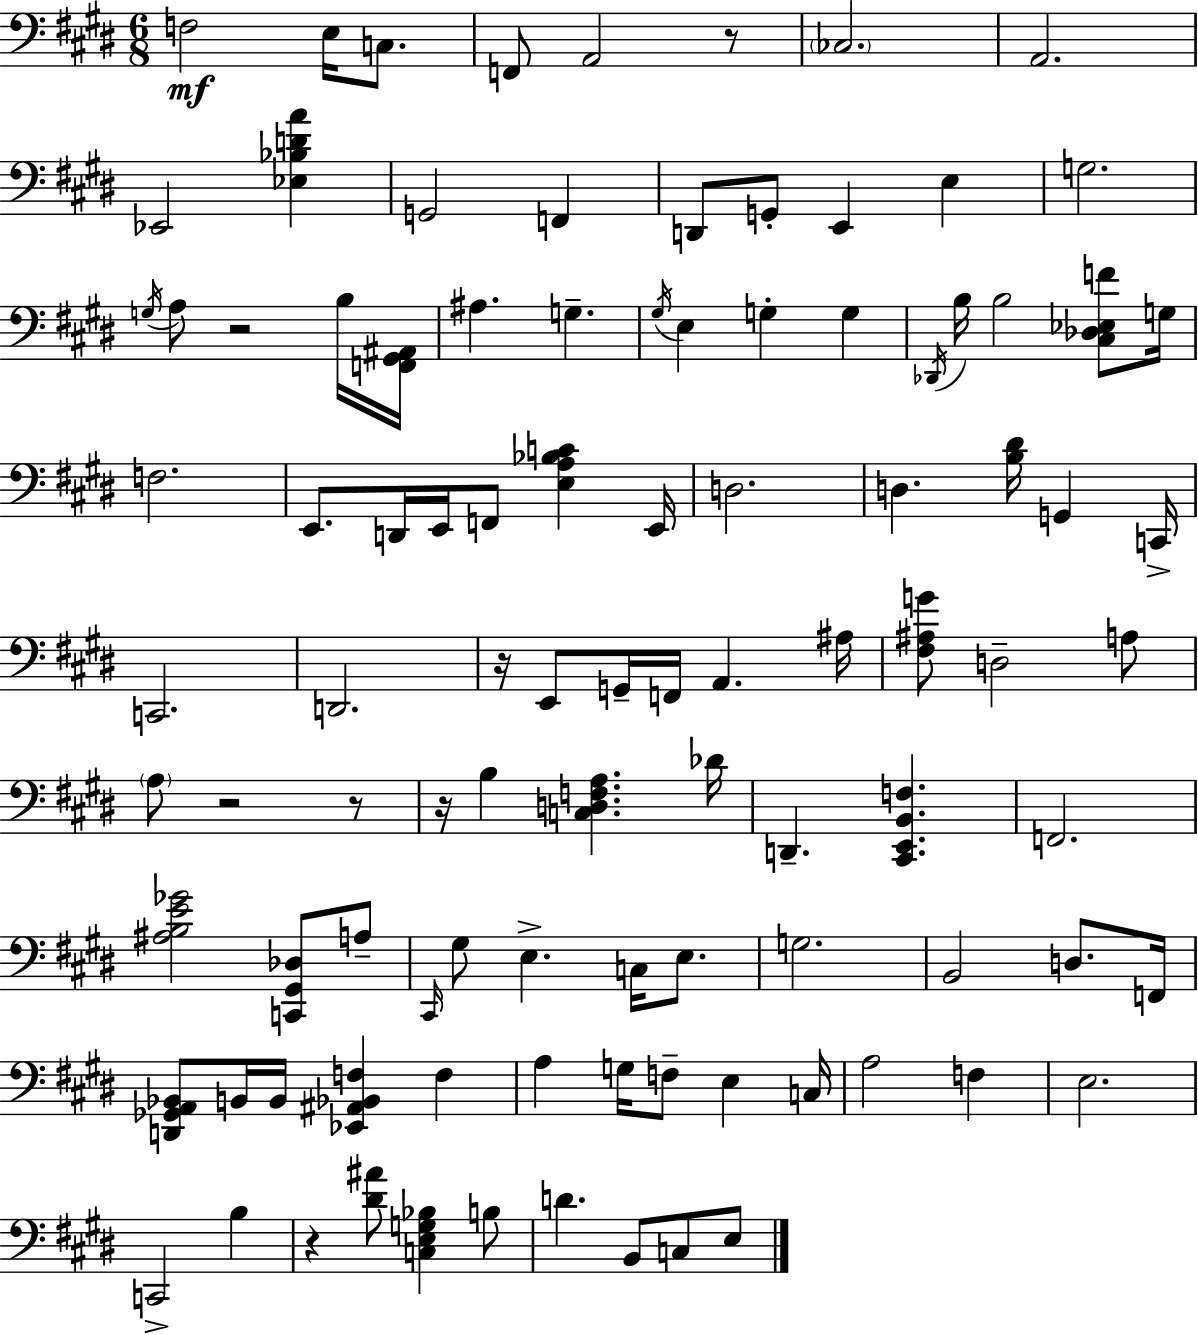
{
  \clef bass
  \numericTimeSignature
  \time 6/8
  \key e \major
  f2\mf e16 c8. | f,8 a,2 r8 | \parenthesize ces2. | a,2. | \break ees,2 <ees bes d' a'>4 | g,2 f,4 | d,8 g,8-. e,4 e4 | g2. | \break \acciaccatura { g16 } a8 r2 b16 <f, gis, ais,>16 | ais4. g4.-- | \acciaccatura { gis16 } e4 g4-. g4 | \acciaccatura { des,16 } b16 b2 <cis des ees f'>8 g16 | \break f2. | e,8. d,16 e,16 f,8 <e a bes c'>4 e,16 | d2. | d4. <b dis'>16 g,4 c,16-> | \break c,2. | d,2. | r16 e,8 g,16-- f,16 a,4. ais16 | <fis ais g'>8 d2-- a8 | \break \parenthesize a8 r2 r8 | r16 b4 <c d f a>4. des'16 | d,4.-- <cis, e, b, f>4. | f,2. | \break <ais b e' ges'>2 <c, gis, des>8 a8-- | \grace { cis,16 } gis8 e4.-> c16 e8. | g2. | b,2 d8. f,16 | \break <d, ges, a, bes,>8 b,16 b,16 <ees, ais, bes, f>4 f4 | a4 g16 f8-- e4 c16 | a2 f4 | e2. | \break c,2-> b4 | r4 <dis' ais'>8 <c e g bes>4 b8 | d'4. b,8 c8 e8 | \bar "|."
}